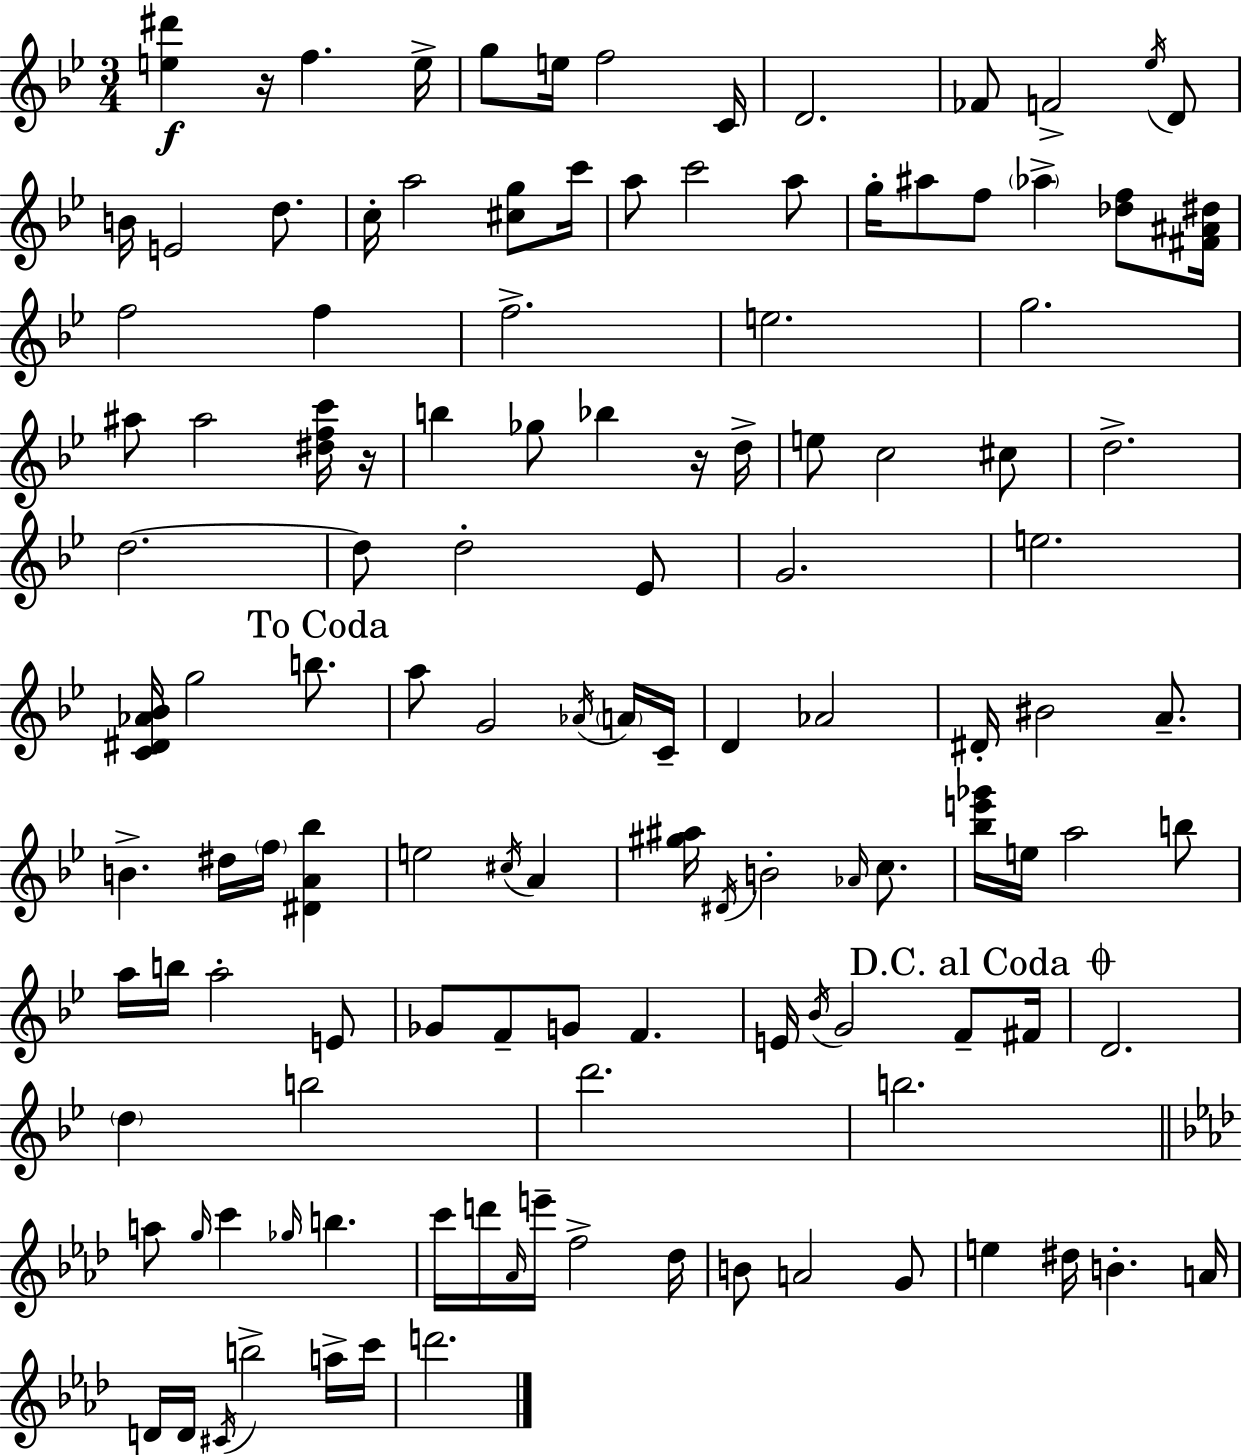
[E5,D#6]/q R/s F5/q. E5/s G5/e E5/s F5/h C4/s D4/h. Fb4/e F4/h {Eb5/s} D4/e B4/s E4/h D5/e. C5/s A5/h [C#5,G5]/e C6/s A5/e C6/h A5/e G5/s A#5/e F5/e Ab5/q [Db5,F5]/e [F#4,A#4,D#5]/s F5/h F5/q F5/h. E5/h. G5/h. A#5/e A#5/h [D#5,F5,C6]/s R/s B5/q Gb5/e Bb5/q R/s D5/s E5/e C5/h C#5/e D5/h. D5/h. D5/e D5/h Eb4/e G4/h. E5/h. [C4,D#4,Ab4,Bb4]/s G5/h B5/e. A5/e G4/h {Ab4/s} A4/s C4/s D4/q Ab4/h D#4/s B#4/h A4/e. B4/q. D#5/s F5/s [D#4,A4,Bb5]/q E5/h {C#5/s} A4/q [G#5,A#5]/s {D#4/s} B4/h {Ab4/s} C5/e. [Bb5,E6,Gb6]/s E5/s A5/h B5/e A5/s B5/s A5/h E4/e Gb4/e F4/e G4/e F4/q. E4/s {Bb4/s} G4/h F4/e F#4/s D4/h. D5/q B5/h D6/h. B5/h. A5/e {G5/s} C6/q {Gb5/s} B5/q. C6/s D6/s {Ab4/s} E6/s F5/h Db5/s B4/e A4/h G4/e E5/q D#5/s B4/q. A4/s D4/s D4/s {C#4/s} B5/h A5/s C6/s D6/h.